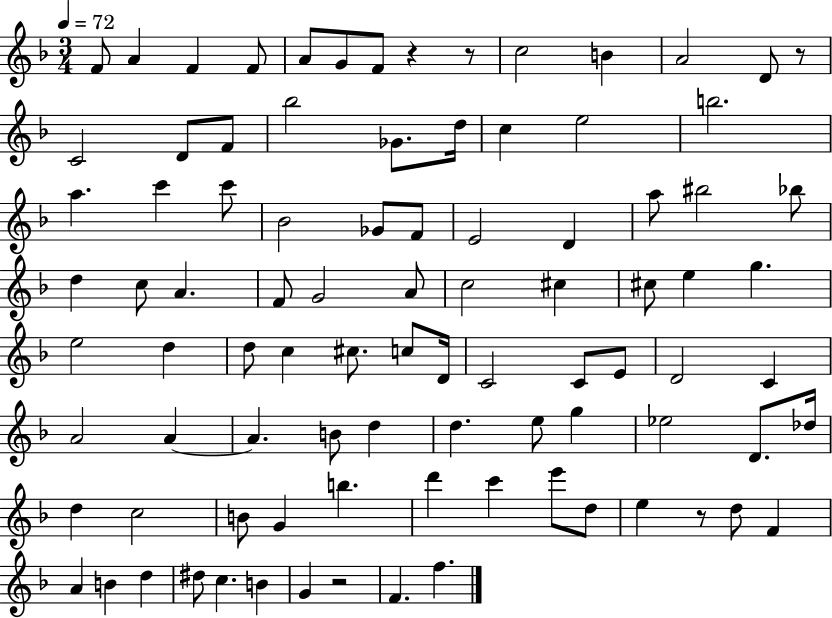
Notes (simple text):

F4/e A4/q F4/q F4/e A4/e G4/e F4/e R/q R/e C5/h B4/q A4/h D4/e R/e C4/h D4/e F4/e Bb5/h Gb4/e. D5/s C5/q E5/h B5/h. A5/q. C6/q C6/e Bb4/h Gb4/e F4/e E4/h D4/q A5/e B#5/h Bb5/e D5/q C5/e A4/q. F4/e G4/h A4/e C5/h C#5/q C#5/e E5/q G5/q. E5/h D5/q D5/e C5/q C#5/e. C5/e D4/s C4/h C4/e E4/e D4/h C4/q A4/h A4/q A4/q. B4/e D5/q D5/q. E5/e G5/q Eb5/h D4/e. Db5/s D5/q C5/h B4/e G4/q B5/q. D6/q C6/q E6/e D5/e E5/q R/e D5/e F4/q A4/q B4/q D5/q D#5/e C5/q. B4/q G4/q R/h F4/q. F5/q.